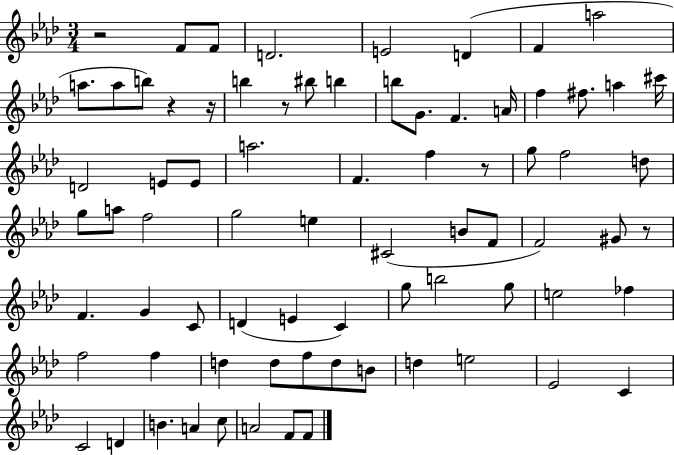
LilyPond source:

{
  \clef treble
  \numericTimeSignature
  \time 3/4
  \key aes \major
  r2 f'8 f'8 | d'2. | e'2 d'4( | f'4 a''2 | \break a''8. a''8 b''8) r4 r16 | b''4 r8 bis''8 b''4 | b''8 g'8. f'4. a'16 | f''4 fis''8. a''4 cis'''16 | \break d'2 e'8 e'8 | a''2. | f'4. f''4 r8 | g''8 f''2 d''8 | \break g''8 a''8 f''2 | g''2 e''4 | cis'2( b'8 f'8 | f'2) gis'8 r8 | \break f'4. g'4 c'8 | d'4( e'4 c'4) | g''8 b''2 g''8 | e''2 fes''4 | \break f''2 f''4 | d''4 d''8 f''8 d''8 b'8 | d''4 e''2 | ees'2 c'4 | \break c'2 d'4 | b'4. a'4 c''8 | a'2 f'8 f'8 | \bar "|."
}